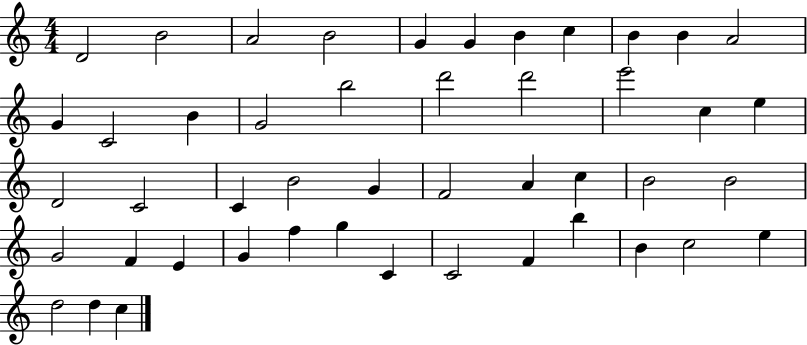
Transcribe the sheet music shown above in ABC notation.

X:1
T:
M:4/4
L:1/8
K:C
D4 B4 | A4 B4 | G2 G2 B2 c2 | B2 B2 A4 |
G2 C4 B2 | G4 b4 | d'4 d'4 | e'4 c2 e2 |
D4 C4 | C2 B4 G2 | F4 A2 c2 | B4 B4 |
G4 F2 E2 | G2 f2 g2 C2 | C4 F2 b2 | B2 c4 e2 |
d4 d2 c2 |]